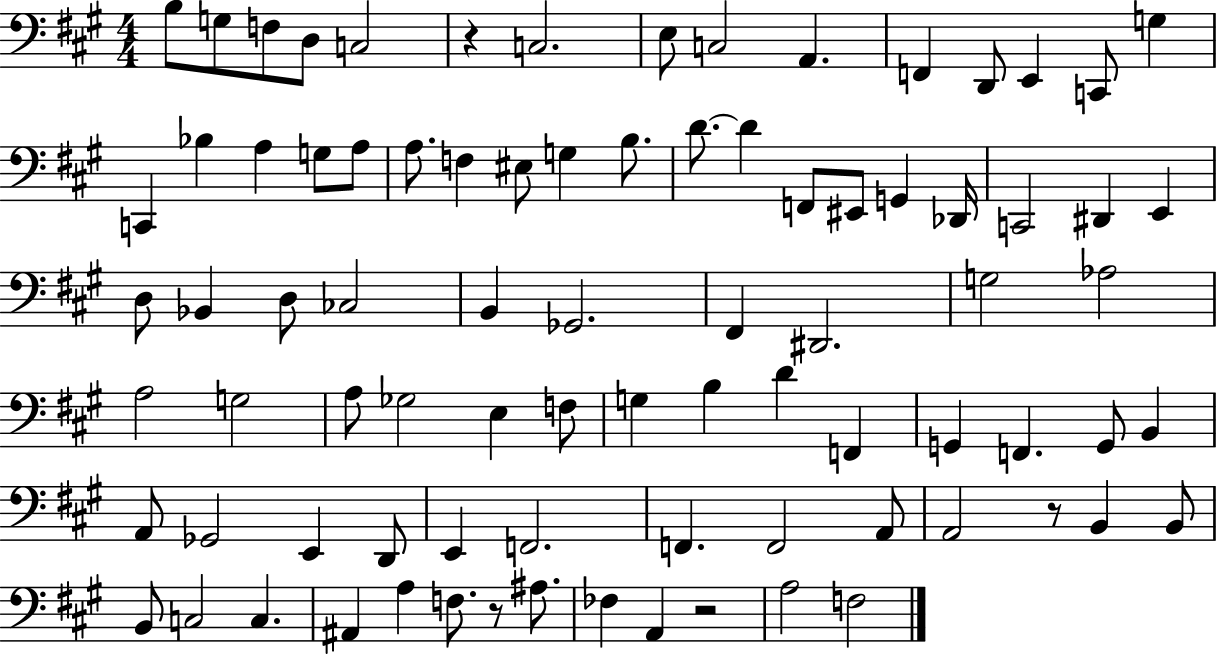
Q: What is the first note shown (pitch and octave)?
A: B3